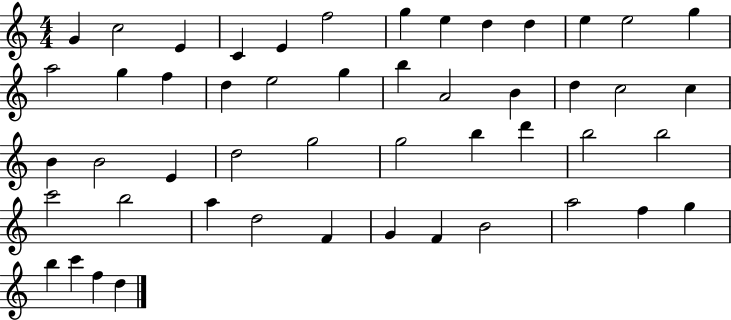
{
  \clef treble
  \numericTimeSignature
  \time 4/4
  \key c \major
  g'4 c''2 e'4 | c'4 e'4 f''2 | g''4 e''4 d''4 d''4 | e''4 e''2 g''4 | \break a''2 g''4 f''4 | d''4 e''2 g''4 | b''4 a'2 b'4 | d''4 c''2 c''4 | \break b'4 b'2 e'4 | d''2 g''2 | g''2 b''4 d'''4 | b''2 b''2 | \break c'''2 b''2 | a''4 d''2 f'4 | g'4 f'4 b'2 | a''2 f''4 g''4 | \break b''4 c'''4 f''4 d''4 | \bar "|."
}